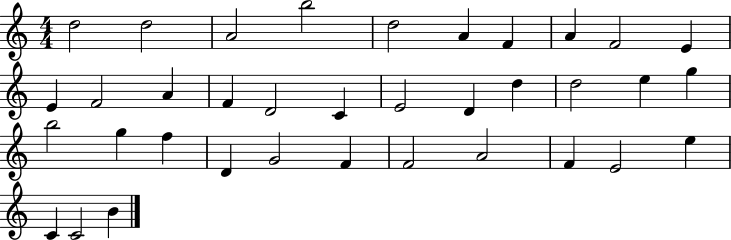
D5/h D5/h A4/h B5/h D5/h A4/q F4/q A4/q F4/h E4/q E4/q F4/h A4/q F4/q D4/h C4/q E4/h D4/q D5/q D5/h E5/q G5/q B5/h G5/q F5/q D4/q G4/h F4/q F4/h A4/h F4/q E4/h E5/q C4/q C4/h B4/q